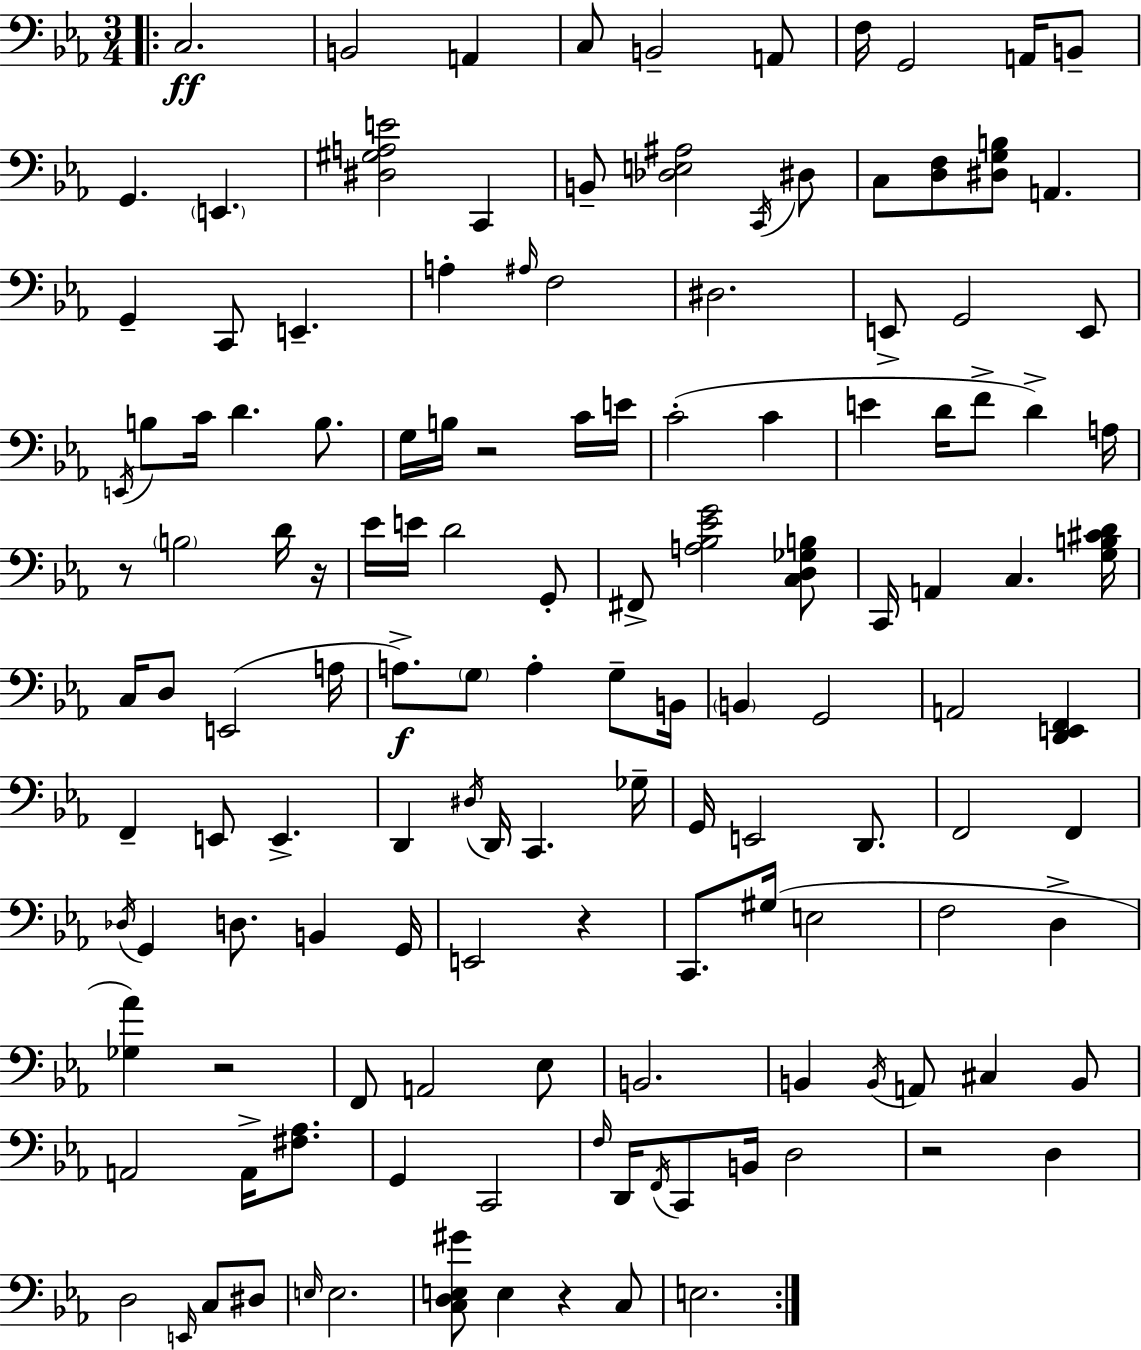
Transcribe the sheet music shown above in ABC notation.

X:1
T:
M:3/4
L:1/8
K:Cm clef=bass
|: !ff!C,6 | =B,,4 =A,,2 | C, !tenuto!=B,,4 =A,, | F,/2 G,,4 =A,,/2 !tenuto!=B,, |
G,,3 =E,,3 | [^D,^G,=A,=E]4 C,,2 | !tenuto!=B,, [_D,=E,^A,]4 {/C,,/2} ^D, | C, [D,F,] [^D,G,=B,] =A,,3 |
!tenuto!G,,2 C,, !tenuto!=E,,3 | .=A,2 {^A,/2} F,4 | ^D,6 | !accent!=E,, G,,4 =E,, |
{/=E,,/2} =B, C/2 D3 =B,3/2 | G,/2 =B,/2 z4 C/2 =E/2 | (.C4 C2 | =E2 D/2 !accent!F !accent!D2) =A,/2 |
z =B,4 D/2 z/2 | E/2 =E/2 D4 .G,, | !accent!^F,, [=A,B,EG]4 [C,D,_G,=B,] | C,,/2 =A,,2 C,3 [G,=B,^CD]/2 |
C,/2 D, (=E,,4 =A,/2 | !f!!accent!=A,3/2) G, .=A,2 !tenuto!G, =B,,/2 | =B,,2 G,,4 | =A,,4 [D,,=E,,F,,]2 |
!tenuto!F,,2 =E,, !accent!=E,,3 | D,,2 {/^D,/2} =D,,/2 C,,3 !tenuto!_G,/2 | G,,/2 =E,,4 D,,3/2 | F,,4 F,,2 |
{/_D,/2} G,,2 =D,3/2 =B,,2 G,,/2 | =E,,4 z2 | C,,3/2 (^G,/2 =E,4 | F,4 !accent!D,2 |
[_G,A]2) z4 | F,, =A,,4 E, | =B,,6 | =B,,2 {/=B,,/2} =A,, ^C,2 =B,, |
=A,,4 !accent!=A,,/2 [^F,_A,]3/2 | G,,2 C,,4 | {F,/2} D,,/2 {/F,,/2} C,, =B,,/2 D,4 | z4 D,2 |
D,4 {=E,,/2} C, ^D, | {=E,/2} =E,6 | [C,D,=E,^G] =E,2 z2 C, | =E,6 :|